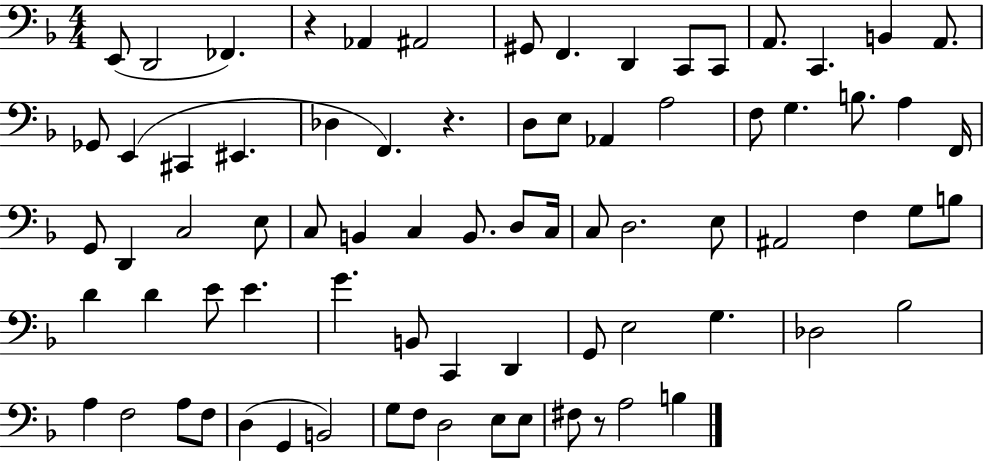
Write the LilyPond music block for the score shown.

{
  \clef bass
  \numericTimeSignature
  \time 4/4
  \key f \major
  e,8( d,2 fes,4.) | r4 aes,4 ais,2 | gis,8 f,4. d,4 c,8 c,8 | a,8. c,4. b,4 a,8. | \break ges,8 e,4( cis,4 eis,4. | des4 f,4.) r4. | d8 e8 aes,4 a2 | f8 g4. b8. a4 f,16 | \break g,8 d,4 c2 e8 | c8 b,4 c4 b,8. d8 c16 | c8 d2. e8 | ais,2 f4 g8 b8 | \break d'4 d'4 e'8 e'4. | g'4. b,8 c,4 d,4 | g,8 e2 g4. | des2 bes2 | \break a4 f2 a8 f8 | d4( g,4 b,2) | g8 f8 d2 e8 e8 | fis8 r8 a2 b4 | \break \bar "|."
}